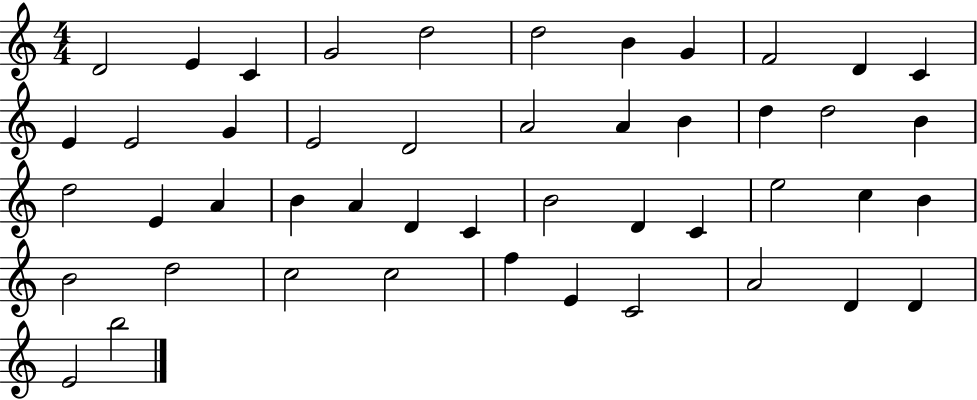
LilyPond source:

{
  \clef treble
  \numericTimeSignature
  \time 4/4
  \key c \major
  d'2 e'4 c'4 | g'2 d''2 | d''2 b'4 g'4 | f'2 d'4 c'4 | \break e'4 e'2 g'4 | e'2 d'2 | a'2 a'4 b'4 | d''4 d''2 b'4 | \break d''2 e'4 a'4 | b'4 a'4 d'4 c'4 | b'2 d'4 c'4 | e''2 c''4 b'4 | \break b'2 d''2 | c''2 c''2 | f''4 e'4 c'2 | a'2 d'4 d'4 | \break e'2 b''2 | \bar "|."
}